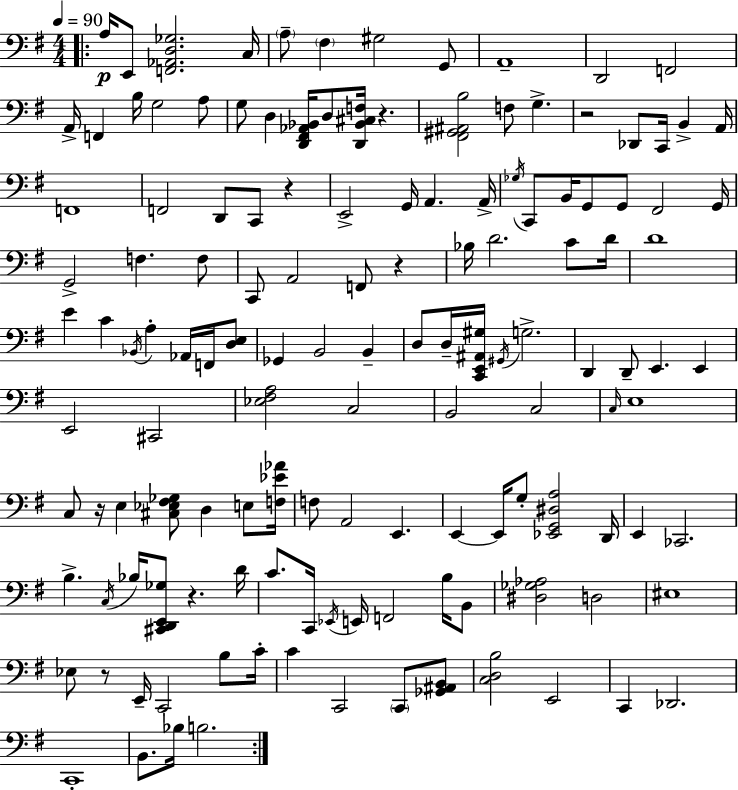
X:1
T:
M:4/4
L:1/8
Q:1/4=90
K:G clef=bass
|: !p!A,/2 E,, [=F,,_A,,D,_G,]6 C,/2 | !tenuto!A, F,2 ^G,4 =G,, | !tenuto!A,,8 | D,,4 =F,,4 |
!accent!A,,/2 =F,,2 B,/2 G,4 A, | G, D,2 [D,,F,,_A,,_B,,]/2 D, [D,,_B,,^C,=F,]/2 z3 | [F,,^G,,^A,,B,]4 =F, !accent!=G,3 | z4 _D,, C,,/2 !accent!B,,2 A,,/2 |
=F,,8 | =F,,4 D,, C,, z2 | !accent!E,,4 G,,/2 A,,3 !accent!A,,/2 | {/_G,/2} C,, B,,/2 =G,, =G,, F,,4 =G,,/2 |
!accent!G,,4 =F,3 =F, | C,, A,,4 =F,, z2 | _B,/2 D6 C D/2 | D8 |
E2 C2 {/_B,,/2} .A,2 _A,,/2 =F,,/2 [D,E,] | _G,,2 B,,4 !tenuto!B,,2 | D, !tenuto!D,/2 [C,,E,,^A,,^G,]/2 {/^G,,/2} !accent!=G,6 | D,,2 !tenuto!D,, E,,3 E,,2 |
E,,4 ^C,,4 | [_E,F,A,]4 C,4 | B,,4 C,4 | {C,/2} E,8 |
C, z/2 E,2 [^C,_E,F,_G,] D,2 =E, [=F,_E_A]/2 | =F, A,,4 E,,3 | E,,2- E,,/2 .G, [_E,,G,,^D,A,]4 =D,,/2 | E,,2 _C,,6 |
!accent!B,3 {/C,/2} _B,/2 [^C,,D,,E,,_G,] z3 D/2 | C3/2 C,,/2 {/_E,,/2} =E,,/2 =F,,4 B,/2 B,, | [^D,_G,_A,]4 =D,4 | ^E,8 |
_E, z !tenuto!=E,,/2 C,,4 B, .C/2 | C2 C,,4 C,, [_G,,^A,,B,,] | [C,D,B,]4 E,,4 | C,,2 _D,,6 |
.C,,8 | B,,3/2 _B,/2 =B,6 :|